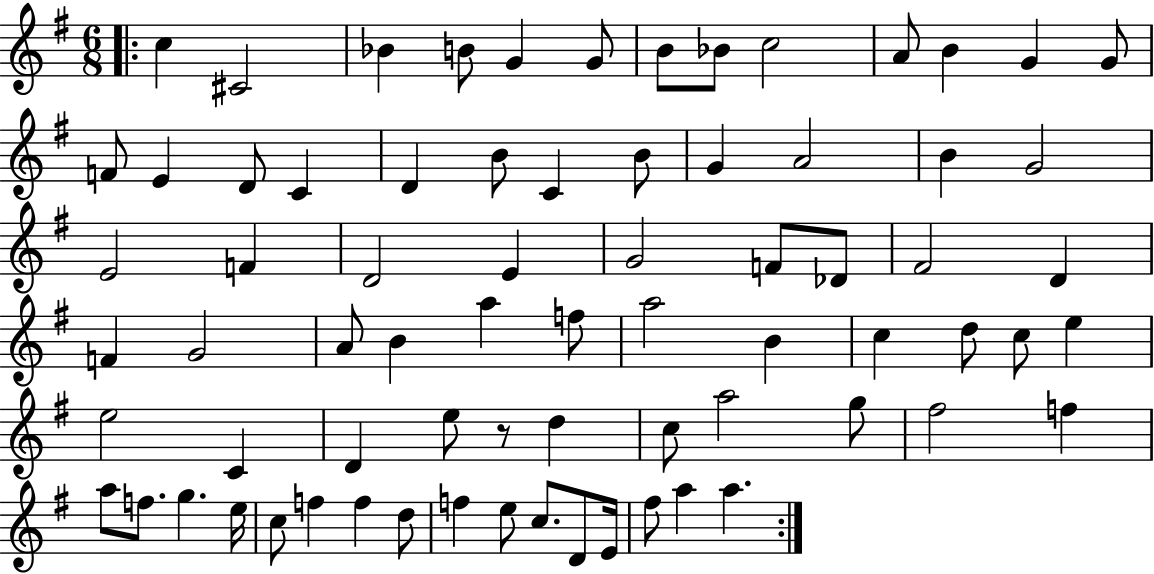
{
  \clef treble
  \numericTimeSignature
  \time 6/8
  \key g \major
  \repeat volta 2 { \bar ".|:" c''4 cis'2 | bes'4 b'8 g'4 g'8 | b'8 bes'8 c''2 | a'8 b'4 g'4 g'8 | \break f'8 e'4 d'8 c'4 | d'4 b'8 c'4 b'8 | g'4 a'2 | b'4 g'2 | \break e'2 f'4 | d'2 e'4 | g'2 f'8 des'8 | fis'2 d'4 | \break f'4 g'2 | a'8 b'4 a''4 f''8 | a''2 b'4 | c''4 d''8 c''8 e''4 | \break e''2 c'4 | d'4 e''8 r8 d''4 | c''8 a''2 g''8 | fis''2 f''4 | \break a''8 f''8. g''4. e''16 | c''8 f''4 f''4 d''8 | f''4 e''8 c''8. d'8 e'16 | fis''8 a''4 a''4. | \break }
}